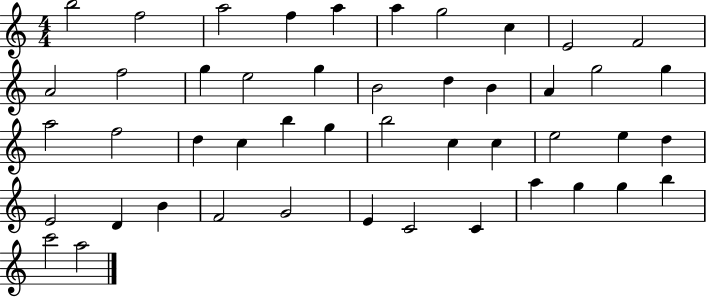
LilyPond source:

{
  \clef treble
  \numericTimeSignature
  \time 4/4
  \key c \major
  b''2 f''2 | a''2 f''4 a''4 | a''4 g''2 c''4 | e'2 f'2 | \break a'2 f''2 | g''4 e''2 g''4 | b'2 d''4 b'4 | a'4 g''2 g''4 | \break a''2 f''2 | d''4 c''4 b''4 g''4 | b''2 c''4 c''4 | e''2 e''4 d''4 | \break e'2 d'4 b'4 | f'2 g'2 | e'4 c'2 c'4 | a''4 g''4 g''4 b''4 | \break c'''2 a''2 | \bar "|."
}